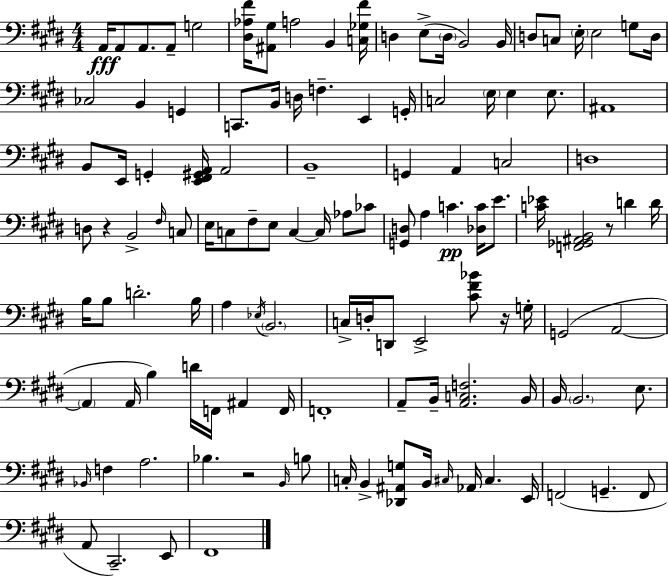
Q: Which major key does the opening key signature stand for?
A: E major